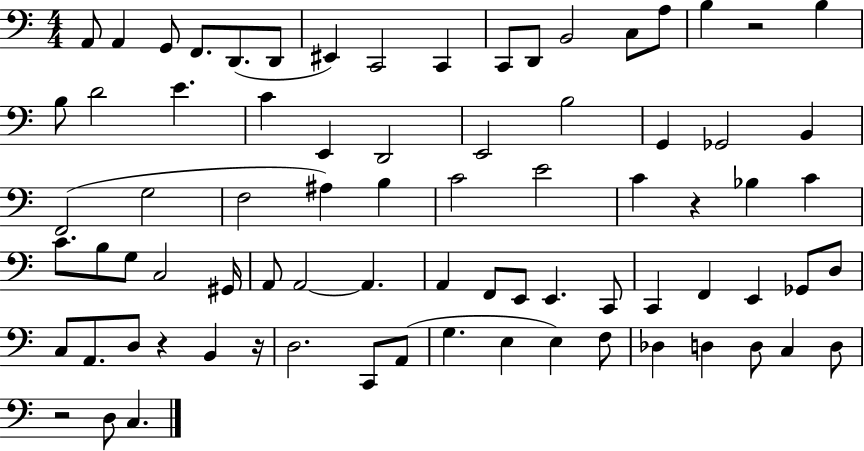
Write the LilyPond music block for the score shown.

{
  \clef bass
  \numericTimeSignature
  \time 4/4
  \key c \major
  a,8 a,4 g,8 f,8. d,8.( d,8 | eis,4) c,2 c,4 | c,8 d,8 b,2 c8 a8 | b4 r2 b4 | \break b8 d'2 e'4. | c'4 e,4 d,2 | e,2 b2 | g,4 ges,2 b,4 | \break f,2( g2 | f2 ais4) b4 | c'2 e'2 | c'4 r4 bes4 c'4 | \break c'8. b8 g8 c2 gis,16 | a,8 a,2~ a,4. | a,4 f,8 e,8 e,4. c,8 | c,4 f,4 e,4 ges,8 d8 | \break c8 a,8. d8 r4 b,4 r16 | d2. c,8 a,8( | g4. e4 e4) f8 | des4 d4 d8 c4 d8 | \break r2 d8 c4. | \bar "|."
}